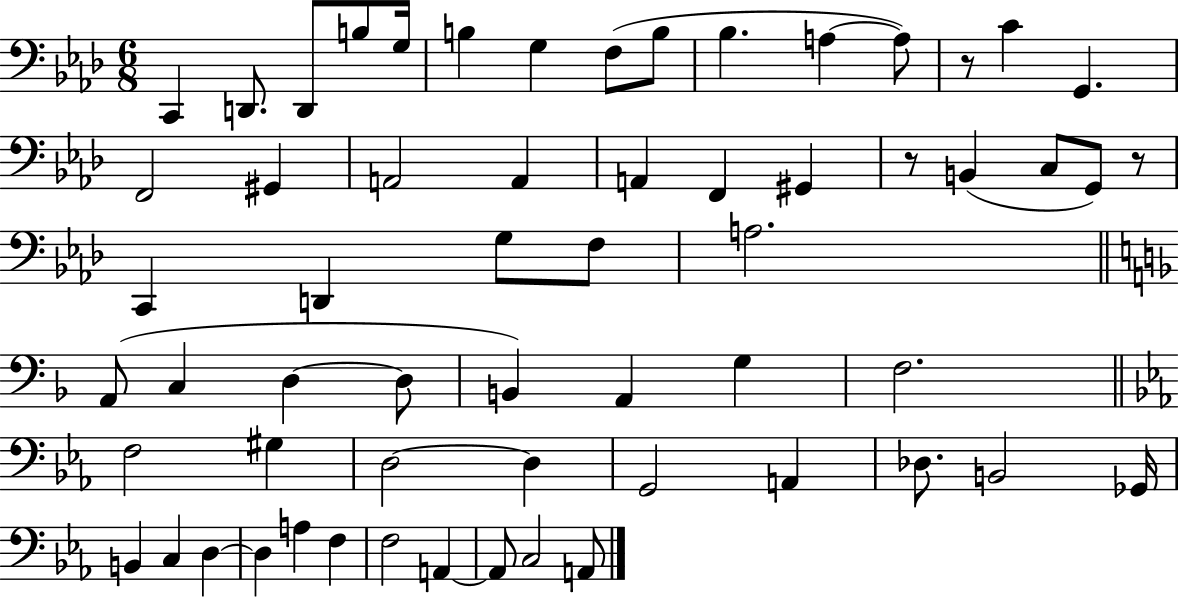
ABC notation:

X:1
T:
M:6/8
L:1/8
K:Ab clef=bass
C,,2 =D,,3/2 =D,, =B, G,/2 | =B,2 G,2 (F, =B, | B,3 =A,2- =A,) | z C2 G,,3 |
F,,4 ^G,,2 | =A,,4 =A,,2 | =A,,2 F,,2 ^G,,2 | z (=B,,2 C, G,,) z |
C,,2 =D,,2 G, F, | =A,6 ||
K:F clef=bass
(A,, C,2 D,2- D, | =B,,2) A,,2 G,2 | F,6 ||
K:Eb clef=bass
F,4 ^G,2 | D,4- D,2 | G,,4 =A,,2 | _D,3/2 =B,,4 _G,,/2 |
=B,,2 C,2 D,2- | D,2 =A,2 F,2 | F,4 =A,,2- | =A,, C,4 =A,, |]